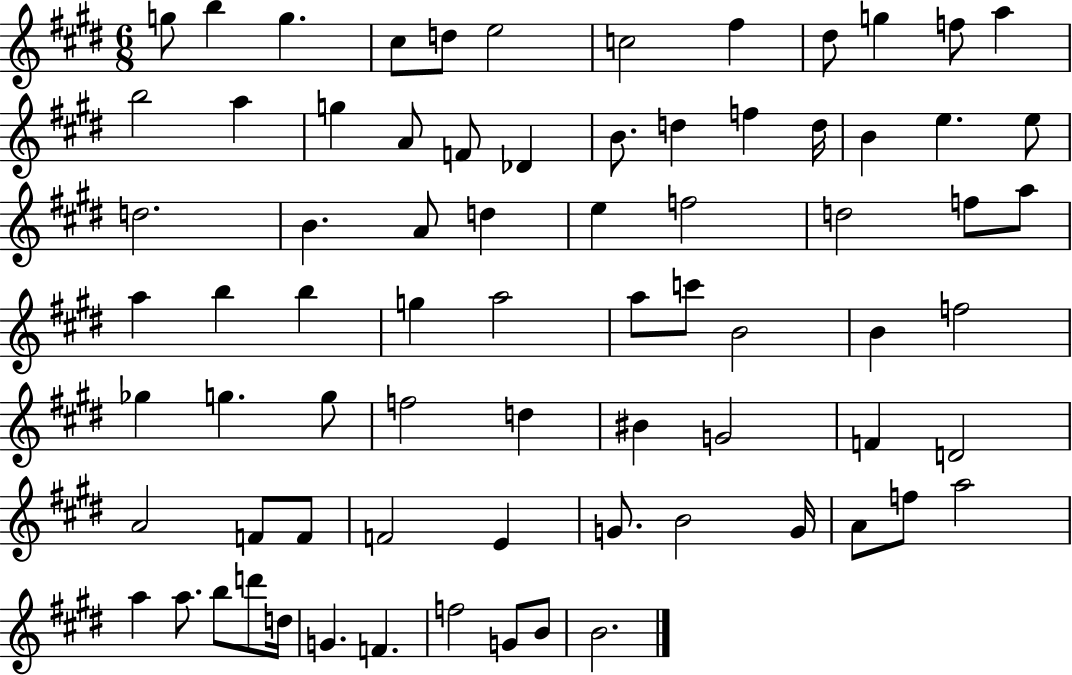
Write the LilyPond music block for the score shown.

{
  \clef treble
  \numericTimeSignature
  \time 6/8
  \key e \major
  g''8 b''4 g''4. | cis''8 d''8 e''2 | c''2 fis''4 | dis''8 g''4 f''8 a''4 | \break b''2 a''4 | g''4 a'8 f'8 des'4 | b'8. d''4 f''4 d''16 | b'4 e''4. e''8 | \break d''2. | b'4. a'8 d''4 | e''4 f''2 | d''2 f''8 a''8 | \break a''4 b''4 b''4 | g''4 a''2 | a''8 c'''8 b'2 | b'4 f''2 | \break ges''4 g''4. g''8 | f''2 d''4 | bis'4 g'2 | f'4 d'2 | \break a'2 f'8 f'8 | f'2 e'4 | g'8. b'2 g'16 | a'8 f''8 a''2 | \break a''4 a''8. b''8 d'''8 d''16 | g'4. f'4. | f''2 g'8 b'8 | b'2. | \break \bar "|."
}